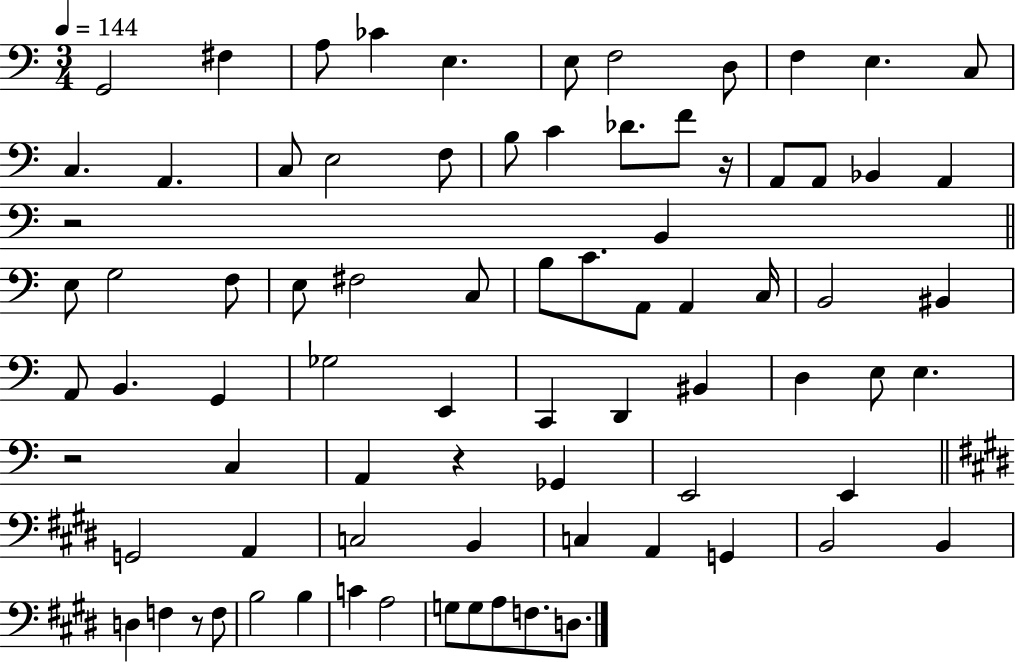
G2/h F#3/q A3/e Cb4/q E3/q. E3/e F3/h D3/e F3/q E3/q. C3/e C3/q. A2/q. C3/e E3/h F3/e B3/e C4/q Db4/e. F4/e R/s A2/e A2/e Bb2/q A2/q R/h B2/q E3/e G3/h F3/e E3/e F#3/h C3/e B3/e C4/e. A2/e A2/q C3/s B2/h B#2/q A2/e B2/q. G2/q Gb3/h E2/q C2/q D2/q B#2/q D3/q E3/e E3/q. R/h C3/q A2/q R/q Gb2/q E2/h E2/q G2/h A2/q C3/h B2/q C3/q A2/q G2/q B2/h B2/q D3/q F3/q R/e F3/e B3/h B3/q C4/q A3/h G3/e G3/e A3/e F3/e. D3/e.